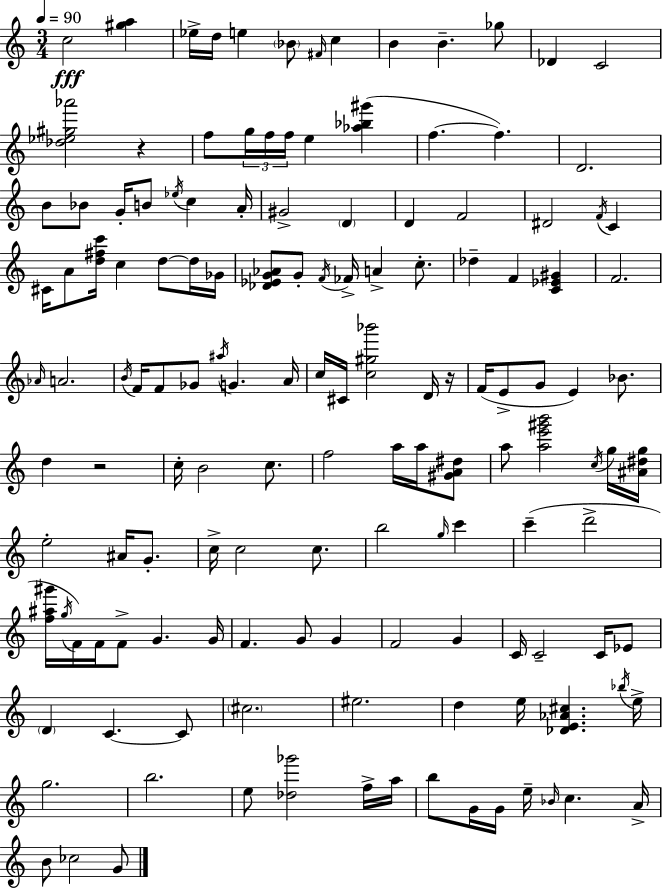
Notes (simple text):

C5/h [G#5,A5]/q Eb5/s D5/s E5/q Bb4/e {F#4/s} C5/q B4/q B4/q. Gb5/e Db4/q C4/h [Db5,Eb5,G#5,Ab6]/h R/q F5/e 3(G5/s F5/s F5/s) E5/q [Ab5,Bb5,G#6]/q F5/q. F5/q. D4/h. B4/e Bb4/e G4/s B4/e {Eb5/s} C5/q A4/s G#4/h D4/q D4/q F4/h D#4/h {F4/s} C4/q C#4/s A4/e [D5,F#5,C6]/s C5/q D5/e D5/s Gb4/s [Db4,Eb4,G4,Ab4]/e G4/e {F4/s} Fb4/s A4/q C5/e. Db5/q F4/q [C4,Eb4,G#4]/q F4/h. {Ab4/s} A4/h. {B4/s} F4/s F4/e Gb4/e {A#5/s} G4/q. A4/s C5/s C#4/s [C5,G#5,Bb6]/h D4/s R/s F4/s E4/e G4/e E4/q Bb4/e. D5/q R/h C5/s B4/h C5/e. F5/h A5/s A5/s [G#4,A4,D#5]/e A5/e [A5,E6,G#6,B6]/h {C5/s} G5/s [A#4,D#5,G5]/s E5/h A#4/s G4/e. C5/s C5/h C5/e. B5/h {G5/s} C6/q C6/q D6/h [F5,A#5,G#6]/s {G5/s} F4/s F4/s F4/e G4/q. G4/s F4/q. G4/e G4/q F4/h G4/q C4/s C4/h C4/s Eb4/e D4/q C4/q. C4/e C#5/h. E#5/h. D5/q E5/s [Db4,E4,Ab4,C#5]/q. {Bb5/s} E5/s G5/h. B5/h. E5/e [Db5,Gb6]/h F5/s A5/s B5/e G4/s G4/s E5/s {Bb4/s} C5/q. A4/s B4/e Cb5/h G4/e